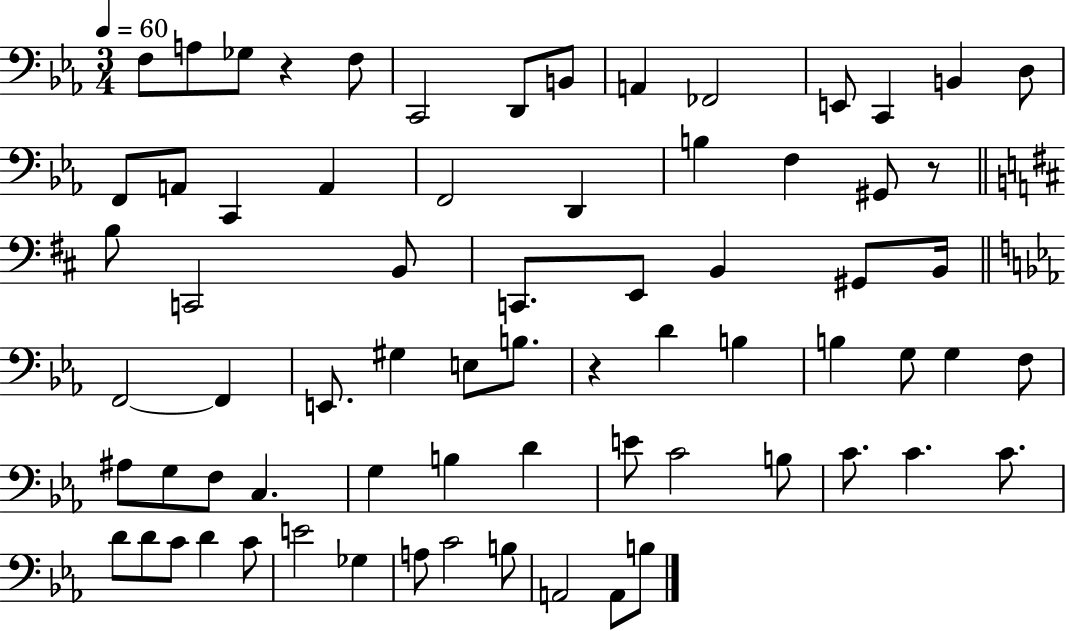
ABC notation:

X:1
T:
M:3/4
L:1/8
Q:1/4=60
K:Eb clef=bass
F, =A, _G, z2 F, | C,,4 D,, =B,, | =A,,2 _F,,4 | =E,, C,,2 =B,,2 D, |
F,, =A,, C,,2 =A,,2 | F,,4 D,,2 | =B,2 F,2 ^G,, z ||
K:D clef=bass
B, =C,,4 B,, | =C,,3/2 E,, B,,2 ^G,, B,,/2 ||
K:Cm clef=bass
F,,4- F,,2 | =E,,3/2 ^G,2 =E, =B,3/2 | z2 D2 =B,2 | =B,2 G, G,2 F, |
^A, G, F, C,3 | G,2 =B,2 D2 | =E C4 =B, | C3/2 C3 C3/2 |
D D C D2 C | =E4 _G,2 | =A, C4 =B, | =A,,4 =A,, =B, |]